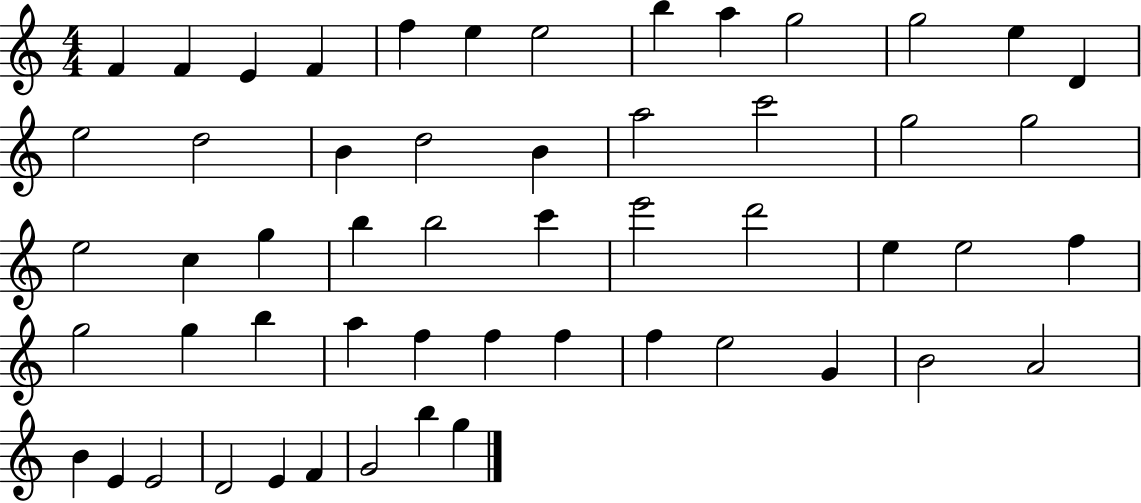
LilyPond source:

{
  \clef treble
  \numericTimeSignature
  \time 4/4
  \key c \major
  f'4 f'4 e'4 f'4 | f''4 e''4 e''2 | b''4 a''4 g''2 | g''2 e''4 d'4 | \break e''2 d''2 | b'4 d''2 b'4 | a''2 c'''2 | g''2 g''2 | \break e''2 c''4 g''4 | b''4 b''2 c'''4 | e'''2 d'''2 | e''4 e''2 f''4 | \break g''2 g''4 b''4 | a''4 f''4 f''4 f''4 | f''4 e''2 g'4 | b'2 a'2 | \break b'4 e'4 e'2 | d'2 e'4 f'4 | g'2 b''4 g''4 | \bar "|."
}